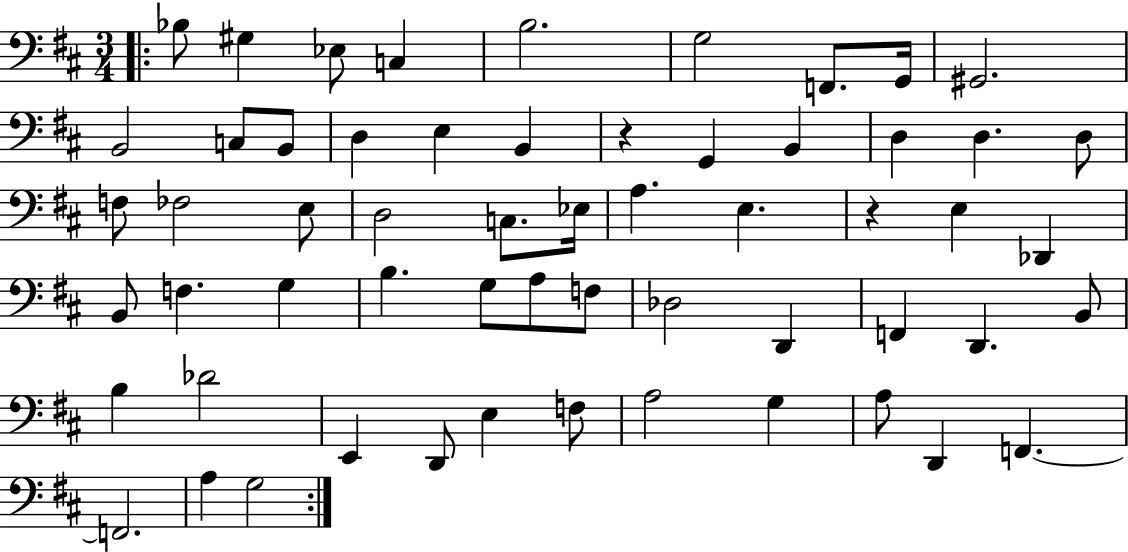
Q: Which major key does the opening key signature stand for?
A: D major